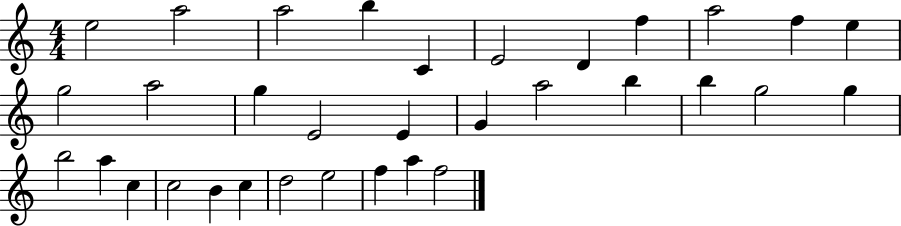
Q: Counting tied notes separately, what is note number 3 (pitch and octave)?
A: A5